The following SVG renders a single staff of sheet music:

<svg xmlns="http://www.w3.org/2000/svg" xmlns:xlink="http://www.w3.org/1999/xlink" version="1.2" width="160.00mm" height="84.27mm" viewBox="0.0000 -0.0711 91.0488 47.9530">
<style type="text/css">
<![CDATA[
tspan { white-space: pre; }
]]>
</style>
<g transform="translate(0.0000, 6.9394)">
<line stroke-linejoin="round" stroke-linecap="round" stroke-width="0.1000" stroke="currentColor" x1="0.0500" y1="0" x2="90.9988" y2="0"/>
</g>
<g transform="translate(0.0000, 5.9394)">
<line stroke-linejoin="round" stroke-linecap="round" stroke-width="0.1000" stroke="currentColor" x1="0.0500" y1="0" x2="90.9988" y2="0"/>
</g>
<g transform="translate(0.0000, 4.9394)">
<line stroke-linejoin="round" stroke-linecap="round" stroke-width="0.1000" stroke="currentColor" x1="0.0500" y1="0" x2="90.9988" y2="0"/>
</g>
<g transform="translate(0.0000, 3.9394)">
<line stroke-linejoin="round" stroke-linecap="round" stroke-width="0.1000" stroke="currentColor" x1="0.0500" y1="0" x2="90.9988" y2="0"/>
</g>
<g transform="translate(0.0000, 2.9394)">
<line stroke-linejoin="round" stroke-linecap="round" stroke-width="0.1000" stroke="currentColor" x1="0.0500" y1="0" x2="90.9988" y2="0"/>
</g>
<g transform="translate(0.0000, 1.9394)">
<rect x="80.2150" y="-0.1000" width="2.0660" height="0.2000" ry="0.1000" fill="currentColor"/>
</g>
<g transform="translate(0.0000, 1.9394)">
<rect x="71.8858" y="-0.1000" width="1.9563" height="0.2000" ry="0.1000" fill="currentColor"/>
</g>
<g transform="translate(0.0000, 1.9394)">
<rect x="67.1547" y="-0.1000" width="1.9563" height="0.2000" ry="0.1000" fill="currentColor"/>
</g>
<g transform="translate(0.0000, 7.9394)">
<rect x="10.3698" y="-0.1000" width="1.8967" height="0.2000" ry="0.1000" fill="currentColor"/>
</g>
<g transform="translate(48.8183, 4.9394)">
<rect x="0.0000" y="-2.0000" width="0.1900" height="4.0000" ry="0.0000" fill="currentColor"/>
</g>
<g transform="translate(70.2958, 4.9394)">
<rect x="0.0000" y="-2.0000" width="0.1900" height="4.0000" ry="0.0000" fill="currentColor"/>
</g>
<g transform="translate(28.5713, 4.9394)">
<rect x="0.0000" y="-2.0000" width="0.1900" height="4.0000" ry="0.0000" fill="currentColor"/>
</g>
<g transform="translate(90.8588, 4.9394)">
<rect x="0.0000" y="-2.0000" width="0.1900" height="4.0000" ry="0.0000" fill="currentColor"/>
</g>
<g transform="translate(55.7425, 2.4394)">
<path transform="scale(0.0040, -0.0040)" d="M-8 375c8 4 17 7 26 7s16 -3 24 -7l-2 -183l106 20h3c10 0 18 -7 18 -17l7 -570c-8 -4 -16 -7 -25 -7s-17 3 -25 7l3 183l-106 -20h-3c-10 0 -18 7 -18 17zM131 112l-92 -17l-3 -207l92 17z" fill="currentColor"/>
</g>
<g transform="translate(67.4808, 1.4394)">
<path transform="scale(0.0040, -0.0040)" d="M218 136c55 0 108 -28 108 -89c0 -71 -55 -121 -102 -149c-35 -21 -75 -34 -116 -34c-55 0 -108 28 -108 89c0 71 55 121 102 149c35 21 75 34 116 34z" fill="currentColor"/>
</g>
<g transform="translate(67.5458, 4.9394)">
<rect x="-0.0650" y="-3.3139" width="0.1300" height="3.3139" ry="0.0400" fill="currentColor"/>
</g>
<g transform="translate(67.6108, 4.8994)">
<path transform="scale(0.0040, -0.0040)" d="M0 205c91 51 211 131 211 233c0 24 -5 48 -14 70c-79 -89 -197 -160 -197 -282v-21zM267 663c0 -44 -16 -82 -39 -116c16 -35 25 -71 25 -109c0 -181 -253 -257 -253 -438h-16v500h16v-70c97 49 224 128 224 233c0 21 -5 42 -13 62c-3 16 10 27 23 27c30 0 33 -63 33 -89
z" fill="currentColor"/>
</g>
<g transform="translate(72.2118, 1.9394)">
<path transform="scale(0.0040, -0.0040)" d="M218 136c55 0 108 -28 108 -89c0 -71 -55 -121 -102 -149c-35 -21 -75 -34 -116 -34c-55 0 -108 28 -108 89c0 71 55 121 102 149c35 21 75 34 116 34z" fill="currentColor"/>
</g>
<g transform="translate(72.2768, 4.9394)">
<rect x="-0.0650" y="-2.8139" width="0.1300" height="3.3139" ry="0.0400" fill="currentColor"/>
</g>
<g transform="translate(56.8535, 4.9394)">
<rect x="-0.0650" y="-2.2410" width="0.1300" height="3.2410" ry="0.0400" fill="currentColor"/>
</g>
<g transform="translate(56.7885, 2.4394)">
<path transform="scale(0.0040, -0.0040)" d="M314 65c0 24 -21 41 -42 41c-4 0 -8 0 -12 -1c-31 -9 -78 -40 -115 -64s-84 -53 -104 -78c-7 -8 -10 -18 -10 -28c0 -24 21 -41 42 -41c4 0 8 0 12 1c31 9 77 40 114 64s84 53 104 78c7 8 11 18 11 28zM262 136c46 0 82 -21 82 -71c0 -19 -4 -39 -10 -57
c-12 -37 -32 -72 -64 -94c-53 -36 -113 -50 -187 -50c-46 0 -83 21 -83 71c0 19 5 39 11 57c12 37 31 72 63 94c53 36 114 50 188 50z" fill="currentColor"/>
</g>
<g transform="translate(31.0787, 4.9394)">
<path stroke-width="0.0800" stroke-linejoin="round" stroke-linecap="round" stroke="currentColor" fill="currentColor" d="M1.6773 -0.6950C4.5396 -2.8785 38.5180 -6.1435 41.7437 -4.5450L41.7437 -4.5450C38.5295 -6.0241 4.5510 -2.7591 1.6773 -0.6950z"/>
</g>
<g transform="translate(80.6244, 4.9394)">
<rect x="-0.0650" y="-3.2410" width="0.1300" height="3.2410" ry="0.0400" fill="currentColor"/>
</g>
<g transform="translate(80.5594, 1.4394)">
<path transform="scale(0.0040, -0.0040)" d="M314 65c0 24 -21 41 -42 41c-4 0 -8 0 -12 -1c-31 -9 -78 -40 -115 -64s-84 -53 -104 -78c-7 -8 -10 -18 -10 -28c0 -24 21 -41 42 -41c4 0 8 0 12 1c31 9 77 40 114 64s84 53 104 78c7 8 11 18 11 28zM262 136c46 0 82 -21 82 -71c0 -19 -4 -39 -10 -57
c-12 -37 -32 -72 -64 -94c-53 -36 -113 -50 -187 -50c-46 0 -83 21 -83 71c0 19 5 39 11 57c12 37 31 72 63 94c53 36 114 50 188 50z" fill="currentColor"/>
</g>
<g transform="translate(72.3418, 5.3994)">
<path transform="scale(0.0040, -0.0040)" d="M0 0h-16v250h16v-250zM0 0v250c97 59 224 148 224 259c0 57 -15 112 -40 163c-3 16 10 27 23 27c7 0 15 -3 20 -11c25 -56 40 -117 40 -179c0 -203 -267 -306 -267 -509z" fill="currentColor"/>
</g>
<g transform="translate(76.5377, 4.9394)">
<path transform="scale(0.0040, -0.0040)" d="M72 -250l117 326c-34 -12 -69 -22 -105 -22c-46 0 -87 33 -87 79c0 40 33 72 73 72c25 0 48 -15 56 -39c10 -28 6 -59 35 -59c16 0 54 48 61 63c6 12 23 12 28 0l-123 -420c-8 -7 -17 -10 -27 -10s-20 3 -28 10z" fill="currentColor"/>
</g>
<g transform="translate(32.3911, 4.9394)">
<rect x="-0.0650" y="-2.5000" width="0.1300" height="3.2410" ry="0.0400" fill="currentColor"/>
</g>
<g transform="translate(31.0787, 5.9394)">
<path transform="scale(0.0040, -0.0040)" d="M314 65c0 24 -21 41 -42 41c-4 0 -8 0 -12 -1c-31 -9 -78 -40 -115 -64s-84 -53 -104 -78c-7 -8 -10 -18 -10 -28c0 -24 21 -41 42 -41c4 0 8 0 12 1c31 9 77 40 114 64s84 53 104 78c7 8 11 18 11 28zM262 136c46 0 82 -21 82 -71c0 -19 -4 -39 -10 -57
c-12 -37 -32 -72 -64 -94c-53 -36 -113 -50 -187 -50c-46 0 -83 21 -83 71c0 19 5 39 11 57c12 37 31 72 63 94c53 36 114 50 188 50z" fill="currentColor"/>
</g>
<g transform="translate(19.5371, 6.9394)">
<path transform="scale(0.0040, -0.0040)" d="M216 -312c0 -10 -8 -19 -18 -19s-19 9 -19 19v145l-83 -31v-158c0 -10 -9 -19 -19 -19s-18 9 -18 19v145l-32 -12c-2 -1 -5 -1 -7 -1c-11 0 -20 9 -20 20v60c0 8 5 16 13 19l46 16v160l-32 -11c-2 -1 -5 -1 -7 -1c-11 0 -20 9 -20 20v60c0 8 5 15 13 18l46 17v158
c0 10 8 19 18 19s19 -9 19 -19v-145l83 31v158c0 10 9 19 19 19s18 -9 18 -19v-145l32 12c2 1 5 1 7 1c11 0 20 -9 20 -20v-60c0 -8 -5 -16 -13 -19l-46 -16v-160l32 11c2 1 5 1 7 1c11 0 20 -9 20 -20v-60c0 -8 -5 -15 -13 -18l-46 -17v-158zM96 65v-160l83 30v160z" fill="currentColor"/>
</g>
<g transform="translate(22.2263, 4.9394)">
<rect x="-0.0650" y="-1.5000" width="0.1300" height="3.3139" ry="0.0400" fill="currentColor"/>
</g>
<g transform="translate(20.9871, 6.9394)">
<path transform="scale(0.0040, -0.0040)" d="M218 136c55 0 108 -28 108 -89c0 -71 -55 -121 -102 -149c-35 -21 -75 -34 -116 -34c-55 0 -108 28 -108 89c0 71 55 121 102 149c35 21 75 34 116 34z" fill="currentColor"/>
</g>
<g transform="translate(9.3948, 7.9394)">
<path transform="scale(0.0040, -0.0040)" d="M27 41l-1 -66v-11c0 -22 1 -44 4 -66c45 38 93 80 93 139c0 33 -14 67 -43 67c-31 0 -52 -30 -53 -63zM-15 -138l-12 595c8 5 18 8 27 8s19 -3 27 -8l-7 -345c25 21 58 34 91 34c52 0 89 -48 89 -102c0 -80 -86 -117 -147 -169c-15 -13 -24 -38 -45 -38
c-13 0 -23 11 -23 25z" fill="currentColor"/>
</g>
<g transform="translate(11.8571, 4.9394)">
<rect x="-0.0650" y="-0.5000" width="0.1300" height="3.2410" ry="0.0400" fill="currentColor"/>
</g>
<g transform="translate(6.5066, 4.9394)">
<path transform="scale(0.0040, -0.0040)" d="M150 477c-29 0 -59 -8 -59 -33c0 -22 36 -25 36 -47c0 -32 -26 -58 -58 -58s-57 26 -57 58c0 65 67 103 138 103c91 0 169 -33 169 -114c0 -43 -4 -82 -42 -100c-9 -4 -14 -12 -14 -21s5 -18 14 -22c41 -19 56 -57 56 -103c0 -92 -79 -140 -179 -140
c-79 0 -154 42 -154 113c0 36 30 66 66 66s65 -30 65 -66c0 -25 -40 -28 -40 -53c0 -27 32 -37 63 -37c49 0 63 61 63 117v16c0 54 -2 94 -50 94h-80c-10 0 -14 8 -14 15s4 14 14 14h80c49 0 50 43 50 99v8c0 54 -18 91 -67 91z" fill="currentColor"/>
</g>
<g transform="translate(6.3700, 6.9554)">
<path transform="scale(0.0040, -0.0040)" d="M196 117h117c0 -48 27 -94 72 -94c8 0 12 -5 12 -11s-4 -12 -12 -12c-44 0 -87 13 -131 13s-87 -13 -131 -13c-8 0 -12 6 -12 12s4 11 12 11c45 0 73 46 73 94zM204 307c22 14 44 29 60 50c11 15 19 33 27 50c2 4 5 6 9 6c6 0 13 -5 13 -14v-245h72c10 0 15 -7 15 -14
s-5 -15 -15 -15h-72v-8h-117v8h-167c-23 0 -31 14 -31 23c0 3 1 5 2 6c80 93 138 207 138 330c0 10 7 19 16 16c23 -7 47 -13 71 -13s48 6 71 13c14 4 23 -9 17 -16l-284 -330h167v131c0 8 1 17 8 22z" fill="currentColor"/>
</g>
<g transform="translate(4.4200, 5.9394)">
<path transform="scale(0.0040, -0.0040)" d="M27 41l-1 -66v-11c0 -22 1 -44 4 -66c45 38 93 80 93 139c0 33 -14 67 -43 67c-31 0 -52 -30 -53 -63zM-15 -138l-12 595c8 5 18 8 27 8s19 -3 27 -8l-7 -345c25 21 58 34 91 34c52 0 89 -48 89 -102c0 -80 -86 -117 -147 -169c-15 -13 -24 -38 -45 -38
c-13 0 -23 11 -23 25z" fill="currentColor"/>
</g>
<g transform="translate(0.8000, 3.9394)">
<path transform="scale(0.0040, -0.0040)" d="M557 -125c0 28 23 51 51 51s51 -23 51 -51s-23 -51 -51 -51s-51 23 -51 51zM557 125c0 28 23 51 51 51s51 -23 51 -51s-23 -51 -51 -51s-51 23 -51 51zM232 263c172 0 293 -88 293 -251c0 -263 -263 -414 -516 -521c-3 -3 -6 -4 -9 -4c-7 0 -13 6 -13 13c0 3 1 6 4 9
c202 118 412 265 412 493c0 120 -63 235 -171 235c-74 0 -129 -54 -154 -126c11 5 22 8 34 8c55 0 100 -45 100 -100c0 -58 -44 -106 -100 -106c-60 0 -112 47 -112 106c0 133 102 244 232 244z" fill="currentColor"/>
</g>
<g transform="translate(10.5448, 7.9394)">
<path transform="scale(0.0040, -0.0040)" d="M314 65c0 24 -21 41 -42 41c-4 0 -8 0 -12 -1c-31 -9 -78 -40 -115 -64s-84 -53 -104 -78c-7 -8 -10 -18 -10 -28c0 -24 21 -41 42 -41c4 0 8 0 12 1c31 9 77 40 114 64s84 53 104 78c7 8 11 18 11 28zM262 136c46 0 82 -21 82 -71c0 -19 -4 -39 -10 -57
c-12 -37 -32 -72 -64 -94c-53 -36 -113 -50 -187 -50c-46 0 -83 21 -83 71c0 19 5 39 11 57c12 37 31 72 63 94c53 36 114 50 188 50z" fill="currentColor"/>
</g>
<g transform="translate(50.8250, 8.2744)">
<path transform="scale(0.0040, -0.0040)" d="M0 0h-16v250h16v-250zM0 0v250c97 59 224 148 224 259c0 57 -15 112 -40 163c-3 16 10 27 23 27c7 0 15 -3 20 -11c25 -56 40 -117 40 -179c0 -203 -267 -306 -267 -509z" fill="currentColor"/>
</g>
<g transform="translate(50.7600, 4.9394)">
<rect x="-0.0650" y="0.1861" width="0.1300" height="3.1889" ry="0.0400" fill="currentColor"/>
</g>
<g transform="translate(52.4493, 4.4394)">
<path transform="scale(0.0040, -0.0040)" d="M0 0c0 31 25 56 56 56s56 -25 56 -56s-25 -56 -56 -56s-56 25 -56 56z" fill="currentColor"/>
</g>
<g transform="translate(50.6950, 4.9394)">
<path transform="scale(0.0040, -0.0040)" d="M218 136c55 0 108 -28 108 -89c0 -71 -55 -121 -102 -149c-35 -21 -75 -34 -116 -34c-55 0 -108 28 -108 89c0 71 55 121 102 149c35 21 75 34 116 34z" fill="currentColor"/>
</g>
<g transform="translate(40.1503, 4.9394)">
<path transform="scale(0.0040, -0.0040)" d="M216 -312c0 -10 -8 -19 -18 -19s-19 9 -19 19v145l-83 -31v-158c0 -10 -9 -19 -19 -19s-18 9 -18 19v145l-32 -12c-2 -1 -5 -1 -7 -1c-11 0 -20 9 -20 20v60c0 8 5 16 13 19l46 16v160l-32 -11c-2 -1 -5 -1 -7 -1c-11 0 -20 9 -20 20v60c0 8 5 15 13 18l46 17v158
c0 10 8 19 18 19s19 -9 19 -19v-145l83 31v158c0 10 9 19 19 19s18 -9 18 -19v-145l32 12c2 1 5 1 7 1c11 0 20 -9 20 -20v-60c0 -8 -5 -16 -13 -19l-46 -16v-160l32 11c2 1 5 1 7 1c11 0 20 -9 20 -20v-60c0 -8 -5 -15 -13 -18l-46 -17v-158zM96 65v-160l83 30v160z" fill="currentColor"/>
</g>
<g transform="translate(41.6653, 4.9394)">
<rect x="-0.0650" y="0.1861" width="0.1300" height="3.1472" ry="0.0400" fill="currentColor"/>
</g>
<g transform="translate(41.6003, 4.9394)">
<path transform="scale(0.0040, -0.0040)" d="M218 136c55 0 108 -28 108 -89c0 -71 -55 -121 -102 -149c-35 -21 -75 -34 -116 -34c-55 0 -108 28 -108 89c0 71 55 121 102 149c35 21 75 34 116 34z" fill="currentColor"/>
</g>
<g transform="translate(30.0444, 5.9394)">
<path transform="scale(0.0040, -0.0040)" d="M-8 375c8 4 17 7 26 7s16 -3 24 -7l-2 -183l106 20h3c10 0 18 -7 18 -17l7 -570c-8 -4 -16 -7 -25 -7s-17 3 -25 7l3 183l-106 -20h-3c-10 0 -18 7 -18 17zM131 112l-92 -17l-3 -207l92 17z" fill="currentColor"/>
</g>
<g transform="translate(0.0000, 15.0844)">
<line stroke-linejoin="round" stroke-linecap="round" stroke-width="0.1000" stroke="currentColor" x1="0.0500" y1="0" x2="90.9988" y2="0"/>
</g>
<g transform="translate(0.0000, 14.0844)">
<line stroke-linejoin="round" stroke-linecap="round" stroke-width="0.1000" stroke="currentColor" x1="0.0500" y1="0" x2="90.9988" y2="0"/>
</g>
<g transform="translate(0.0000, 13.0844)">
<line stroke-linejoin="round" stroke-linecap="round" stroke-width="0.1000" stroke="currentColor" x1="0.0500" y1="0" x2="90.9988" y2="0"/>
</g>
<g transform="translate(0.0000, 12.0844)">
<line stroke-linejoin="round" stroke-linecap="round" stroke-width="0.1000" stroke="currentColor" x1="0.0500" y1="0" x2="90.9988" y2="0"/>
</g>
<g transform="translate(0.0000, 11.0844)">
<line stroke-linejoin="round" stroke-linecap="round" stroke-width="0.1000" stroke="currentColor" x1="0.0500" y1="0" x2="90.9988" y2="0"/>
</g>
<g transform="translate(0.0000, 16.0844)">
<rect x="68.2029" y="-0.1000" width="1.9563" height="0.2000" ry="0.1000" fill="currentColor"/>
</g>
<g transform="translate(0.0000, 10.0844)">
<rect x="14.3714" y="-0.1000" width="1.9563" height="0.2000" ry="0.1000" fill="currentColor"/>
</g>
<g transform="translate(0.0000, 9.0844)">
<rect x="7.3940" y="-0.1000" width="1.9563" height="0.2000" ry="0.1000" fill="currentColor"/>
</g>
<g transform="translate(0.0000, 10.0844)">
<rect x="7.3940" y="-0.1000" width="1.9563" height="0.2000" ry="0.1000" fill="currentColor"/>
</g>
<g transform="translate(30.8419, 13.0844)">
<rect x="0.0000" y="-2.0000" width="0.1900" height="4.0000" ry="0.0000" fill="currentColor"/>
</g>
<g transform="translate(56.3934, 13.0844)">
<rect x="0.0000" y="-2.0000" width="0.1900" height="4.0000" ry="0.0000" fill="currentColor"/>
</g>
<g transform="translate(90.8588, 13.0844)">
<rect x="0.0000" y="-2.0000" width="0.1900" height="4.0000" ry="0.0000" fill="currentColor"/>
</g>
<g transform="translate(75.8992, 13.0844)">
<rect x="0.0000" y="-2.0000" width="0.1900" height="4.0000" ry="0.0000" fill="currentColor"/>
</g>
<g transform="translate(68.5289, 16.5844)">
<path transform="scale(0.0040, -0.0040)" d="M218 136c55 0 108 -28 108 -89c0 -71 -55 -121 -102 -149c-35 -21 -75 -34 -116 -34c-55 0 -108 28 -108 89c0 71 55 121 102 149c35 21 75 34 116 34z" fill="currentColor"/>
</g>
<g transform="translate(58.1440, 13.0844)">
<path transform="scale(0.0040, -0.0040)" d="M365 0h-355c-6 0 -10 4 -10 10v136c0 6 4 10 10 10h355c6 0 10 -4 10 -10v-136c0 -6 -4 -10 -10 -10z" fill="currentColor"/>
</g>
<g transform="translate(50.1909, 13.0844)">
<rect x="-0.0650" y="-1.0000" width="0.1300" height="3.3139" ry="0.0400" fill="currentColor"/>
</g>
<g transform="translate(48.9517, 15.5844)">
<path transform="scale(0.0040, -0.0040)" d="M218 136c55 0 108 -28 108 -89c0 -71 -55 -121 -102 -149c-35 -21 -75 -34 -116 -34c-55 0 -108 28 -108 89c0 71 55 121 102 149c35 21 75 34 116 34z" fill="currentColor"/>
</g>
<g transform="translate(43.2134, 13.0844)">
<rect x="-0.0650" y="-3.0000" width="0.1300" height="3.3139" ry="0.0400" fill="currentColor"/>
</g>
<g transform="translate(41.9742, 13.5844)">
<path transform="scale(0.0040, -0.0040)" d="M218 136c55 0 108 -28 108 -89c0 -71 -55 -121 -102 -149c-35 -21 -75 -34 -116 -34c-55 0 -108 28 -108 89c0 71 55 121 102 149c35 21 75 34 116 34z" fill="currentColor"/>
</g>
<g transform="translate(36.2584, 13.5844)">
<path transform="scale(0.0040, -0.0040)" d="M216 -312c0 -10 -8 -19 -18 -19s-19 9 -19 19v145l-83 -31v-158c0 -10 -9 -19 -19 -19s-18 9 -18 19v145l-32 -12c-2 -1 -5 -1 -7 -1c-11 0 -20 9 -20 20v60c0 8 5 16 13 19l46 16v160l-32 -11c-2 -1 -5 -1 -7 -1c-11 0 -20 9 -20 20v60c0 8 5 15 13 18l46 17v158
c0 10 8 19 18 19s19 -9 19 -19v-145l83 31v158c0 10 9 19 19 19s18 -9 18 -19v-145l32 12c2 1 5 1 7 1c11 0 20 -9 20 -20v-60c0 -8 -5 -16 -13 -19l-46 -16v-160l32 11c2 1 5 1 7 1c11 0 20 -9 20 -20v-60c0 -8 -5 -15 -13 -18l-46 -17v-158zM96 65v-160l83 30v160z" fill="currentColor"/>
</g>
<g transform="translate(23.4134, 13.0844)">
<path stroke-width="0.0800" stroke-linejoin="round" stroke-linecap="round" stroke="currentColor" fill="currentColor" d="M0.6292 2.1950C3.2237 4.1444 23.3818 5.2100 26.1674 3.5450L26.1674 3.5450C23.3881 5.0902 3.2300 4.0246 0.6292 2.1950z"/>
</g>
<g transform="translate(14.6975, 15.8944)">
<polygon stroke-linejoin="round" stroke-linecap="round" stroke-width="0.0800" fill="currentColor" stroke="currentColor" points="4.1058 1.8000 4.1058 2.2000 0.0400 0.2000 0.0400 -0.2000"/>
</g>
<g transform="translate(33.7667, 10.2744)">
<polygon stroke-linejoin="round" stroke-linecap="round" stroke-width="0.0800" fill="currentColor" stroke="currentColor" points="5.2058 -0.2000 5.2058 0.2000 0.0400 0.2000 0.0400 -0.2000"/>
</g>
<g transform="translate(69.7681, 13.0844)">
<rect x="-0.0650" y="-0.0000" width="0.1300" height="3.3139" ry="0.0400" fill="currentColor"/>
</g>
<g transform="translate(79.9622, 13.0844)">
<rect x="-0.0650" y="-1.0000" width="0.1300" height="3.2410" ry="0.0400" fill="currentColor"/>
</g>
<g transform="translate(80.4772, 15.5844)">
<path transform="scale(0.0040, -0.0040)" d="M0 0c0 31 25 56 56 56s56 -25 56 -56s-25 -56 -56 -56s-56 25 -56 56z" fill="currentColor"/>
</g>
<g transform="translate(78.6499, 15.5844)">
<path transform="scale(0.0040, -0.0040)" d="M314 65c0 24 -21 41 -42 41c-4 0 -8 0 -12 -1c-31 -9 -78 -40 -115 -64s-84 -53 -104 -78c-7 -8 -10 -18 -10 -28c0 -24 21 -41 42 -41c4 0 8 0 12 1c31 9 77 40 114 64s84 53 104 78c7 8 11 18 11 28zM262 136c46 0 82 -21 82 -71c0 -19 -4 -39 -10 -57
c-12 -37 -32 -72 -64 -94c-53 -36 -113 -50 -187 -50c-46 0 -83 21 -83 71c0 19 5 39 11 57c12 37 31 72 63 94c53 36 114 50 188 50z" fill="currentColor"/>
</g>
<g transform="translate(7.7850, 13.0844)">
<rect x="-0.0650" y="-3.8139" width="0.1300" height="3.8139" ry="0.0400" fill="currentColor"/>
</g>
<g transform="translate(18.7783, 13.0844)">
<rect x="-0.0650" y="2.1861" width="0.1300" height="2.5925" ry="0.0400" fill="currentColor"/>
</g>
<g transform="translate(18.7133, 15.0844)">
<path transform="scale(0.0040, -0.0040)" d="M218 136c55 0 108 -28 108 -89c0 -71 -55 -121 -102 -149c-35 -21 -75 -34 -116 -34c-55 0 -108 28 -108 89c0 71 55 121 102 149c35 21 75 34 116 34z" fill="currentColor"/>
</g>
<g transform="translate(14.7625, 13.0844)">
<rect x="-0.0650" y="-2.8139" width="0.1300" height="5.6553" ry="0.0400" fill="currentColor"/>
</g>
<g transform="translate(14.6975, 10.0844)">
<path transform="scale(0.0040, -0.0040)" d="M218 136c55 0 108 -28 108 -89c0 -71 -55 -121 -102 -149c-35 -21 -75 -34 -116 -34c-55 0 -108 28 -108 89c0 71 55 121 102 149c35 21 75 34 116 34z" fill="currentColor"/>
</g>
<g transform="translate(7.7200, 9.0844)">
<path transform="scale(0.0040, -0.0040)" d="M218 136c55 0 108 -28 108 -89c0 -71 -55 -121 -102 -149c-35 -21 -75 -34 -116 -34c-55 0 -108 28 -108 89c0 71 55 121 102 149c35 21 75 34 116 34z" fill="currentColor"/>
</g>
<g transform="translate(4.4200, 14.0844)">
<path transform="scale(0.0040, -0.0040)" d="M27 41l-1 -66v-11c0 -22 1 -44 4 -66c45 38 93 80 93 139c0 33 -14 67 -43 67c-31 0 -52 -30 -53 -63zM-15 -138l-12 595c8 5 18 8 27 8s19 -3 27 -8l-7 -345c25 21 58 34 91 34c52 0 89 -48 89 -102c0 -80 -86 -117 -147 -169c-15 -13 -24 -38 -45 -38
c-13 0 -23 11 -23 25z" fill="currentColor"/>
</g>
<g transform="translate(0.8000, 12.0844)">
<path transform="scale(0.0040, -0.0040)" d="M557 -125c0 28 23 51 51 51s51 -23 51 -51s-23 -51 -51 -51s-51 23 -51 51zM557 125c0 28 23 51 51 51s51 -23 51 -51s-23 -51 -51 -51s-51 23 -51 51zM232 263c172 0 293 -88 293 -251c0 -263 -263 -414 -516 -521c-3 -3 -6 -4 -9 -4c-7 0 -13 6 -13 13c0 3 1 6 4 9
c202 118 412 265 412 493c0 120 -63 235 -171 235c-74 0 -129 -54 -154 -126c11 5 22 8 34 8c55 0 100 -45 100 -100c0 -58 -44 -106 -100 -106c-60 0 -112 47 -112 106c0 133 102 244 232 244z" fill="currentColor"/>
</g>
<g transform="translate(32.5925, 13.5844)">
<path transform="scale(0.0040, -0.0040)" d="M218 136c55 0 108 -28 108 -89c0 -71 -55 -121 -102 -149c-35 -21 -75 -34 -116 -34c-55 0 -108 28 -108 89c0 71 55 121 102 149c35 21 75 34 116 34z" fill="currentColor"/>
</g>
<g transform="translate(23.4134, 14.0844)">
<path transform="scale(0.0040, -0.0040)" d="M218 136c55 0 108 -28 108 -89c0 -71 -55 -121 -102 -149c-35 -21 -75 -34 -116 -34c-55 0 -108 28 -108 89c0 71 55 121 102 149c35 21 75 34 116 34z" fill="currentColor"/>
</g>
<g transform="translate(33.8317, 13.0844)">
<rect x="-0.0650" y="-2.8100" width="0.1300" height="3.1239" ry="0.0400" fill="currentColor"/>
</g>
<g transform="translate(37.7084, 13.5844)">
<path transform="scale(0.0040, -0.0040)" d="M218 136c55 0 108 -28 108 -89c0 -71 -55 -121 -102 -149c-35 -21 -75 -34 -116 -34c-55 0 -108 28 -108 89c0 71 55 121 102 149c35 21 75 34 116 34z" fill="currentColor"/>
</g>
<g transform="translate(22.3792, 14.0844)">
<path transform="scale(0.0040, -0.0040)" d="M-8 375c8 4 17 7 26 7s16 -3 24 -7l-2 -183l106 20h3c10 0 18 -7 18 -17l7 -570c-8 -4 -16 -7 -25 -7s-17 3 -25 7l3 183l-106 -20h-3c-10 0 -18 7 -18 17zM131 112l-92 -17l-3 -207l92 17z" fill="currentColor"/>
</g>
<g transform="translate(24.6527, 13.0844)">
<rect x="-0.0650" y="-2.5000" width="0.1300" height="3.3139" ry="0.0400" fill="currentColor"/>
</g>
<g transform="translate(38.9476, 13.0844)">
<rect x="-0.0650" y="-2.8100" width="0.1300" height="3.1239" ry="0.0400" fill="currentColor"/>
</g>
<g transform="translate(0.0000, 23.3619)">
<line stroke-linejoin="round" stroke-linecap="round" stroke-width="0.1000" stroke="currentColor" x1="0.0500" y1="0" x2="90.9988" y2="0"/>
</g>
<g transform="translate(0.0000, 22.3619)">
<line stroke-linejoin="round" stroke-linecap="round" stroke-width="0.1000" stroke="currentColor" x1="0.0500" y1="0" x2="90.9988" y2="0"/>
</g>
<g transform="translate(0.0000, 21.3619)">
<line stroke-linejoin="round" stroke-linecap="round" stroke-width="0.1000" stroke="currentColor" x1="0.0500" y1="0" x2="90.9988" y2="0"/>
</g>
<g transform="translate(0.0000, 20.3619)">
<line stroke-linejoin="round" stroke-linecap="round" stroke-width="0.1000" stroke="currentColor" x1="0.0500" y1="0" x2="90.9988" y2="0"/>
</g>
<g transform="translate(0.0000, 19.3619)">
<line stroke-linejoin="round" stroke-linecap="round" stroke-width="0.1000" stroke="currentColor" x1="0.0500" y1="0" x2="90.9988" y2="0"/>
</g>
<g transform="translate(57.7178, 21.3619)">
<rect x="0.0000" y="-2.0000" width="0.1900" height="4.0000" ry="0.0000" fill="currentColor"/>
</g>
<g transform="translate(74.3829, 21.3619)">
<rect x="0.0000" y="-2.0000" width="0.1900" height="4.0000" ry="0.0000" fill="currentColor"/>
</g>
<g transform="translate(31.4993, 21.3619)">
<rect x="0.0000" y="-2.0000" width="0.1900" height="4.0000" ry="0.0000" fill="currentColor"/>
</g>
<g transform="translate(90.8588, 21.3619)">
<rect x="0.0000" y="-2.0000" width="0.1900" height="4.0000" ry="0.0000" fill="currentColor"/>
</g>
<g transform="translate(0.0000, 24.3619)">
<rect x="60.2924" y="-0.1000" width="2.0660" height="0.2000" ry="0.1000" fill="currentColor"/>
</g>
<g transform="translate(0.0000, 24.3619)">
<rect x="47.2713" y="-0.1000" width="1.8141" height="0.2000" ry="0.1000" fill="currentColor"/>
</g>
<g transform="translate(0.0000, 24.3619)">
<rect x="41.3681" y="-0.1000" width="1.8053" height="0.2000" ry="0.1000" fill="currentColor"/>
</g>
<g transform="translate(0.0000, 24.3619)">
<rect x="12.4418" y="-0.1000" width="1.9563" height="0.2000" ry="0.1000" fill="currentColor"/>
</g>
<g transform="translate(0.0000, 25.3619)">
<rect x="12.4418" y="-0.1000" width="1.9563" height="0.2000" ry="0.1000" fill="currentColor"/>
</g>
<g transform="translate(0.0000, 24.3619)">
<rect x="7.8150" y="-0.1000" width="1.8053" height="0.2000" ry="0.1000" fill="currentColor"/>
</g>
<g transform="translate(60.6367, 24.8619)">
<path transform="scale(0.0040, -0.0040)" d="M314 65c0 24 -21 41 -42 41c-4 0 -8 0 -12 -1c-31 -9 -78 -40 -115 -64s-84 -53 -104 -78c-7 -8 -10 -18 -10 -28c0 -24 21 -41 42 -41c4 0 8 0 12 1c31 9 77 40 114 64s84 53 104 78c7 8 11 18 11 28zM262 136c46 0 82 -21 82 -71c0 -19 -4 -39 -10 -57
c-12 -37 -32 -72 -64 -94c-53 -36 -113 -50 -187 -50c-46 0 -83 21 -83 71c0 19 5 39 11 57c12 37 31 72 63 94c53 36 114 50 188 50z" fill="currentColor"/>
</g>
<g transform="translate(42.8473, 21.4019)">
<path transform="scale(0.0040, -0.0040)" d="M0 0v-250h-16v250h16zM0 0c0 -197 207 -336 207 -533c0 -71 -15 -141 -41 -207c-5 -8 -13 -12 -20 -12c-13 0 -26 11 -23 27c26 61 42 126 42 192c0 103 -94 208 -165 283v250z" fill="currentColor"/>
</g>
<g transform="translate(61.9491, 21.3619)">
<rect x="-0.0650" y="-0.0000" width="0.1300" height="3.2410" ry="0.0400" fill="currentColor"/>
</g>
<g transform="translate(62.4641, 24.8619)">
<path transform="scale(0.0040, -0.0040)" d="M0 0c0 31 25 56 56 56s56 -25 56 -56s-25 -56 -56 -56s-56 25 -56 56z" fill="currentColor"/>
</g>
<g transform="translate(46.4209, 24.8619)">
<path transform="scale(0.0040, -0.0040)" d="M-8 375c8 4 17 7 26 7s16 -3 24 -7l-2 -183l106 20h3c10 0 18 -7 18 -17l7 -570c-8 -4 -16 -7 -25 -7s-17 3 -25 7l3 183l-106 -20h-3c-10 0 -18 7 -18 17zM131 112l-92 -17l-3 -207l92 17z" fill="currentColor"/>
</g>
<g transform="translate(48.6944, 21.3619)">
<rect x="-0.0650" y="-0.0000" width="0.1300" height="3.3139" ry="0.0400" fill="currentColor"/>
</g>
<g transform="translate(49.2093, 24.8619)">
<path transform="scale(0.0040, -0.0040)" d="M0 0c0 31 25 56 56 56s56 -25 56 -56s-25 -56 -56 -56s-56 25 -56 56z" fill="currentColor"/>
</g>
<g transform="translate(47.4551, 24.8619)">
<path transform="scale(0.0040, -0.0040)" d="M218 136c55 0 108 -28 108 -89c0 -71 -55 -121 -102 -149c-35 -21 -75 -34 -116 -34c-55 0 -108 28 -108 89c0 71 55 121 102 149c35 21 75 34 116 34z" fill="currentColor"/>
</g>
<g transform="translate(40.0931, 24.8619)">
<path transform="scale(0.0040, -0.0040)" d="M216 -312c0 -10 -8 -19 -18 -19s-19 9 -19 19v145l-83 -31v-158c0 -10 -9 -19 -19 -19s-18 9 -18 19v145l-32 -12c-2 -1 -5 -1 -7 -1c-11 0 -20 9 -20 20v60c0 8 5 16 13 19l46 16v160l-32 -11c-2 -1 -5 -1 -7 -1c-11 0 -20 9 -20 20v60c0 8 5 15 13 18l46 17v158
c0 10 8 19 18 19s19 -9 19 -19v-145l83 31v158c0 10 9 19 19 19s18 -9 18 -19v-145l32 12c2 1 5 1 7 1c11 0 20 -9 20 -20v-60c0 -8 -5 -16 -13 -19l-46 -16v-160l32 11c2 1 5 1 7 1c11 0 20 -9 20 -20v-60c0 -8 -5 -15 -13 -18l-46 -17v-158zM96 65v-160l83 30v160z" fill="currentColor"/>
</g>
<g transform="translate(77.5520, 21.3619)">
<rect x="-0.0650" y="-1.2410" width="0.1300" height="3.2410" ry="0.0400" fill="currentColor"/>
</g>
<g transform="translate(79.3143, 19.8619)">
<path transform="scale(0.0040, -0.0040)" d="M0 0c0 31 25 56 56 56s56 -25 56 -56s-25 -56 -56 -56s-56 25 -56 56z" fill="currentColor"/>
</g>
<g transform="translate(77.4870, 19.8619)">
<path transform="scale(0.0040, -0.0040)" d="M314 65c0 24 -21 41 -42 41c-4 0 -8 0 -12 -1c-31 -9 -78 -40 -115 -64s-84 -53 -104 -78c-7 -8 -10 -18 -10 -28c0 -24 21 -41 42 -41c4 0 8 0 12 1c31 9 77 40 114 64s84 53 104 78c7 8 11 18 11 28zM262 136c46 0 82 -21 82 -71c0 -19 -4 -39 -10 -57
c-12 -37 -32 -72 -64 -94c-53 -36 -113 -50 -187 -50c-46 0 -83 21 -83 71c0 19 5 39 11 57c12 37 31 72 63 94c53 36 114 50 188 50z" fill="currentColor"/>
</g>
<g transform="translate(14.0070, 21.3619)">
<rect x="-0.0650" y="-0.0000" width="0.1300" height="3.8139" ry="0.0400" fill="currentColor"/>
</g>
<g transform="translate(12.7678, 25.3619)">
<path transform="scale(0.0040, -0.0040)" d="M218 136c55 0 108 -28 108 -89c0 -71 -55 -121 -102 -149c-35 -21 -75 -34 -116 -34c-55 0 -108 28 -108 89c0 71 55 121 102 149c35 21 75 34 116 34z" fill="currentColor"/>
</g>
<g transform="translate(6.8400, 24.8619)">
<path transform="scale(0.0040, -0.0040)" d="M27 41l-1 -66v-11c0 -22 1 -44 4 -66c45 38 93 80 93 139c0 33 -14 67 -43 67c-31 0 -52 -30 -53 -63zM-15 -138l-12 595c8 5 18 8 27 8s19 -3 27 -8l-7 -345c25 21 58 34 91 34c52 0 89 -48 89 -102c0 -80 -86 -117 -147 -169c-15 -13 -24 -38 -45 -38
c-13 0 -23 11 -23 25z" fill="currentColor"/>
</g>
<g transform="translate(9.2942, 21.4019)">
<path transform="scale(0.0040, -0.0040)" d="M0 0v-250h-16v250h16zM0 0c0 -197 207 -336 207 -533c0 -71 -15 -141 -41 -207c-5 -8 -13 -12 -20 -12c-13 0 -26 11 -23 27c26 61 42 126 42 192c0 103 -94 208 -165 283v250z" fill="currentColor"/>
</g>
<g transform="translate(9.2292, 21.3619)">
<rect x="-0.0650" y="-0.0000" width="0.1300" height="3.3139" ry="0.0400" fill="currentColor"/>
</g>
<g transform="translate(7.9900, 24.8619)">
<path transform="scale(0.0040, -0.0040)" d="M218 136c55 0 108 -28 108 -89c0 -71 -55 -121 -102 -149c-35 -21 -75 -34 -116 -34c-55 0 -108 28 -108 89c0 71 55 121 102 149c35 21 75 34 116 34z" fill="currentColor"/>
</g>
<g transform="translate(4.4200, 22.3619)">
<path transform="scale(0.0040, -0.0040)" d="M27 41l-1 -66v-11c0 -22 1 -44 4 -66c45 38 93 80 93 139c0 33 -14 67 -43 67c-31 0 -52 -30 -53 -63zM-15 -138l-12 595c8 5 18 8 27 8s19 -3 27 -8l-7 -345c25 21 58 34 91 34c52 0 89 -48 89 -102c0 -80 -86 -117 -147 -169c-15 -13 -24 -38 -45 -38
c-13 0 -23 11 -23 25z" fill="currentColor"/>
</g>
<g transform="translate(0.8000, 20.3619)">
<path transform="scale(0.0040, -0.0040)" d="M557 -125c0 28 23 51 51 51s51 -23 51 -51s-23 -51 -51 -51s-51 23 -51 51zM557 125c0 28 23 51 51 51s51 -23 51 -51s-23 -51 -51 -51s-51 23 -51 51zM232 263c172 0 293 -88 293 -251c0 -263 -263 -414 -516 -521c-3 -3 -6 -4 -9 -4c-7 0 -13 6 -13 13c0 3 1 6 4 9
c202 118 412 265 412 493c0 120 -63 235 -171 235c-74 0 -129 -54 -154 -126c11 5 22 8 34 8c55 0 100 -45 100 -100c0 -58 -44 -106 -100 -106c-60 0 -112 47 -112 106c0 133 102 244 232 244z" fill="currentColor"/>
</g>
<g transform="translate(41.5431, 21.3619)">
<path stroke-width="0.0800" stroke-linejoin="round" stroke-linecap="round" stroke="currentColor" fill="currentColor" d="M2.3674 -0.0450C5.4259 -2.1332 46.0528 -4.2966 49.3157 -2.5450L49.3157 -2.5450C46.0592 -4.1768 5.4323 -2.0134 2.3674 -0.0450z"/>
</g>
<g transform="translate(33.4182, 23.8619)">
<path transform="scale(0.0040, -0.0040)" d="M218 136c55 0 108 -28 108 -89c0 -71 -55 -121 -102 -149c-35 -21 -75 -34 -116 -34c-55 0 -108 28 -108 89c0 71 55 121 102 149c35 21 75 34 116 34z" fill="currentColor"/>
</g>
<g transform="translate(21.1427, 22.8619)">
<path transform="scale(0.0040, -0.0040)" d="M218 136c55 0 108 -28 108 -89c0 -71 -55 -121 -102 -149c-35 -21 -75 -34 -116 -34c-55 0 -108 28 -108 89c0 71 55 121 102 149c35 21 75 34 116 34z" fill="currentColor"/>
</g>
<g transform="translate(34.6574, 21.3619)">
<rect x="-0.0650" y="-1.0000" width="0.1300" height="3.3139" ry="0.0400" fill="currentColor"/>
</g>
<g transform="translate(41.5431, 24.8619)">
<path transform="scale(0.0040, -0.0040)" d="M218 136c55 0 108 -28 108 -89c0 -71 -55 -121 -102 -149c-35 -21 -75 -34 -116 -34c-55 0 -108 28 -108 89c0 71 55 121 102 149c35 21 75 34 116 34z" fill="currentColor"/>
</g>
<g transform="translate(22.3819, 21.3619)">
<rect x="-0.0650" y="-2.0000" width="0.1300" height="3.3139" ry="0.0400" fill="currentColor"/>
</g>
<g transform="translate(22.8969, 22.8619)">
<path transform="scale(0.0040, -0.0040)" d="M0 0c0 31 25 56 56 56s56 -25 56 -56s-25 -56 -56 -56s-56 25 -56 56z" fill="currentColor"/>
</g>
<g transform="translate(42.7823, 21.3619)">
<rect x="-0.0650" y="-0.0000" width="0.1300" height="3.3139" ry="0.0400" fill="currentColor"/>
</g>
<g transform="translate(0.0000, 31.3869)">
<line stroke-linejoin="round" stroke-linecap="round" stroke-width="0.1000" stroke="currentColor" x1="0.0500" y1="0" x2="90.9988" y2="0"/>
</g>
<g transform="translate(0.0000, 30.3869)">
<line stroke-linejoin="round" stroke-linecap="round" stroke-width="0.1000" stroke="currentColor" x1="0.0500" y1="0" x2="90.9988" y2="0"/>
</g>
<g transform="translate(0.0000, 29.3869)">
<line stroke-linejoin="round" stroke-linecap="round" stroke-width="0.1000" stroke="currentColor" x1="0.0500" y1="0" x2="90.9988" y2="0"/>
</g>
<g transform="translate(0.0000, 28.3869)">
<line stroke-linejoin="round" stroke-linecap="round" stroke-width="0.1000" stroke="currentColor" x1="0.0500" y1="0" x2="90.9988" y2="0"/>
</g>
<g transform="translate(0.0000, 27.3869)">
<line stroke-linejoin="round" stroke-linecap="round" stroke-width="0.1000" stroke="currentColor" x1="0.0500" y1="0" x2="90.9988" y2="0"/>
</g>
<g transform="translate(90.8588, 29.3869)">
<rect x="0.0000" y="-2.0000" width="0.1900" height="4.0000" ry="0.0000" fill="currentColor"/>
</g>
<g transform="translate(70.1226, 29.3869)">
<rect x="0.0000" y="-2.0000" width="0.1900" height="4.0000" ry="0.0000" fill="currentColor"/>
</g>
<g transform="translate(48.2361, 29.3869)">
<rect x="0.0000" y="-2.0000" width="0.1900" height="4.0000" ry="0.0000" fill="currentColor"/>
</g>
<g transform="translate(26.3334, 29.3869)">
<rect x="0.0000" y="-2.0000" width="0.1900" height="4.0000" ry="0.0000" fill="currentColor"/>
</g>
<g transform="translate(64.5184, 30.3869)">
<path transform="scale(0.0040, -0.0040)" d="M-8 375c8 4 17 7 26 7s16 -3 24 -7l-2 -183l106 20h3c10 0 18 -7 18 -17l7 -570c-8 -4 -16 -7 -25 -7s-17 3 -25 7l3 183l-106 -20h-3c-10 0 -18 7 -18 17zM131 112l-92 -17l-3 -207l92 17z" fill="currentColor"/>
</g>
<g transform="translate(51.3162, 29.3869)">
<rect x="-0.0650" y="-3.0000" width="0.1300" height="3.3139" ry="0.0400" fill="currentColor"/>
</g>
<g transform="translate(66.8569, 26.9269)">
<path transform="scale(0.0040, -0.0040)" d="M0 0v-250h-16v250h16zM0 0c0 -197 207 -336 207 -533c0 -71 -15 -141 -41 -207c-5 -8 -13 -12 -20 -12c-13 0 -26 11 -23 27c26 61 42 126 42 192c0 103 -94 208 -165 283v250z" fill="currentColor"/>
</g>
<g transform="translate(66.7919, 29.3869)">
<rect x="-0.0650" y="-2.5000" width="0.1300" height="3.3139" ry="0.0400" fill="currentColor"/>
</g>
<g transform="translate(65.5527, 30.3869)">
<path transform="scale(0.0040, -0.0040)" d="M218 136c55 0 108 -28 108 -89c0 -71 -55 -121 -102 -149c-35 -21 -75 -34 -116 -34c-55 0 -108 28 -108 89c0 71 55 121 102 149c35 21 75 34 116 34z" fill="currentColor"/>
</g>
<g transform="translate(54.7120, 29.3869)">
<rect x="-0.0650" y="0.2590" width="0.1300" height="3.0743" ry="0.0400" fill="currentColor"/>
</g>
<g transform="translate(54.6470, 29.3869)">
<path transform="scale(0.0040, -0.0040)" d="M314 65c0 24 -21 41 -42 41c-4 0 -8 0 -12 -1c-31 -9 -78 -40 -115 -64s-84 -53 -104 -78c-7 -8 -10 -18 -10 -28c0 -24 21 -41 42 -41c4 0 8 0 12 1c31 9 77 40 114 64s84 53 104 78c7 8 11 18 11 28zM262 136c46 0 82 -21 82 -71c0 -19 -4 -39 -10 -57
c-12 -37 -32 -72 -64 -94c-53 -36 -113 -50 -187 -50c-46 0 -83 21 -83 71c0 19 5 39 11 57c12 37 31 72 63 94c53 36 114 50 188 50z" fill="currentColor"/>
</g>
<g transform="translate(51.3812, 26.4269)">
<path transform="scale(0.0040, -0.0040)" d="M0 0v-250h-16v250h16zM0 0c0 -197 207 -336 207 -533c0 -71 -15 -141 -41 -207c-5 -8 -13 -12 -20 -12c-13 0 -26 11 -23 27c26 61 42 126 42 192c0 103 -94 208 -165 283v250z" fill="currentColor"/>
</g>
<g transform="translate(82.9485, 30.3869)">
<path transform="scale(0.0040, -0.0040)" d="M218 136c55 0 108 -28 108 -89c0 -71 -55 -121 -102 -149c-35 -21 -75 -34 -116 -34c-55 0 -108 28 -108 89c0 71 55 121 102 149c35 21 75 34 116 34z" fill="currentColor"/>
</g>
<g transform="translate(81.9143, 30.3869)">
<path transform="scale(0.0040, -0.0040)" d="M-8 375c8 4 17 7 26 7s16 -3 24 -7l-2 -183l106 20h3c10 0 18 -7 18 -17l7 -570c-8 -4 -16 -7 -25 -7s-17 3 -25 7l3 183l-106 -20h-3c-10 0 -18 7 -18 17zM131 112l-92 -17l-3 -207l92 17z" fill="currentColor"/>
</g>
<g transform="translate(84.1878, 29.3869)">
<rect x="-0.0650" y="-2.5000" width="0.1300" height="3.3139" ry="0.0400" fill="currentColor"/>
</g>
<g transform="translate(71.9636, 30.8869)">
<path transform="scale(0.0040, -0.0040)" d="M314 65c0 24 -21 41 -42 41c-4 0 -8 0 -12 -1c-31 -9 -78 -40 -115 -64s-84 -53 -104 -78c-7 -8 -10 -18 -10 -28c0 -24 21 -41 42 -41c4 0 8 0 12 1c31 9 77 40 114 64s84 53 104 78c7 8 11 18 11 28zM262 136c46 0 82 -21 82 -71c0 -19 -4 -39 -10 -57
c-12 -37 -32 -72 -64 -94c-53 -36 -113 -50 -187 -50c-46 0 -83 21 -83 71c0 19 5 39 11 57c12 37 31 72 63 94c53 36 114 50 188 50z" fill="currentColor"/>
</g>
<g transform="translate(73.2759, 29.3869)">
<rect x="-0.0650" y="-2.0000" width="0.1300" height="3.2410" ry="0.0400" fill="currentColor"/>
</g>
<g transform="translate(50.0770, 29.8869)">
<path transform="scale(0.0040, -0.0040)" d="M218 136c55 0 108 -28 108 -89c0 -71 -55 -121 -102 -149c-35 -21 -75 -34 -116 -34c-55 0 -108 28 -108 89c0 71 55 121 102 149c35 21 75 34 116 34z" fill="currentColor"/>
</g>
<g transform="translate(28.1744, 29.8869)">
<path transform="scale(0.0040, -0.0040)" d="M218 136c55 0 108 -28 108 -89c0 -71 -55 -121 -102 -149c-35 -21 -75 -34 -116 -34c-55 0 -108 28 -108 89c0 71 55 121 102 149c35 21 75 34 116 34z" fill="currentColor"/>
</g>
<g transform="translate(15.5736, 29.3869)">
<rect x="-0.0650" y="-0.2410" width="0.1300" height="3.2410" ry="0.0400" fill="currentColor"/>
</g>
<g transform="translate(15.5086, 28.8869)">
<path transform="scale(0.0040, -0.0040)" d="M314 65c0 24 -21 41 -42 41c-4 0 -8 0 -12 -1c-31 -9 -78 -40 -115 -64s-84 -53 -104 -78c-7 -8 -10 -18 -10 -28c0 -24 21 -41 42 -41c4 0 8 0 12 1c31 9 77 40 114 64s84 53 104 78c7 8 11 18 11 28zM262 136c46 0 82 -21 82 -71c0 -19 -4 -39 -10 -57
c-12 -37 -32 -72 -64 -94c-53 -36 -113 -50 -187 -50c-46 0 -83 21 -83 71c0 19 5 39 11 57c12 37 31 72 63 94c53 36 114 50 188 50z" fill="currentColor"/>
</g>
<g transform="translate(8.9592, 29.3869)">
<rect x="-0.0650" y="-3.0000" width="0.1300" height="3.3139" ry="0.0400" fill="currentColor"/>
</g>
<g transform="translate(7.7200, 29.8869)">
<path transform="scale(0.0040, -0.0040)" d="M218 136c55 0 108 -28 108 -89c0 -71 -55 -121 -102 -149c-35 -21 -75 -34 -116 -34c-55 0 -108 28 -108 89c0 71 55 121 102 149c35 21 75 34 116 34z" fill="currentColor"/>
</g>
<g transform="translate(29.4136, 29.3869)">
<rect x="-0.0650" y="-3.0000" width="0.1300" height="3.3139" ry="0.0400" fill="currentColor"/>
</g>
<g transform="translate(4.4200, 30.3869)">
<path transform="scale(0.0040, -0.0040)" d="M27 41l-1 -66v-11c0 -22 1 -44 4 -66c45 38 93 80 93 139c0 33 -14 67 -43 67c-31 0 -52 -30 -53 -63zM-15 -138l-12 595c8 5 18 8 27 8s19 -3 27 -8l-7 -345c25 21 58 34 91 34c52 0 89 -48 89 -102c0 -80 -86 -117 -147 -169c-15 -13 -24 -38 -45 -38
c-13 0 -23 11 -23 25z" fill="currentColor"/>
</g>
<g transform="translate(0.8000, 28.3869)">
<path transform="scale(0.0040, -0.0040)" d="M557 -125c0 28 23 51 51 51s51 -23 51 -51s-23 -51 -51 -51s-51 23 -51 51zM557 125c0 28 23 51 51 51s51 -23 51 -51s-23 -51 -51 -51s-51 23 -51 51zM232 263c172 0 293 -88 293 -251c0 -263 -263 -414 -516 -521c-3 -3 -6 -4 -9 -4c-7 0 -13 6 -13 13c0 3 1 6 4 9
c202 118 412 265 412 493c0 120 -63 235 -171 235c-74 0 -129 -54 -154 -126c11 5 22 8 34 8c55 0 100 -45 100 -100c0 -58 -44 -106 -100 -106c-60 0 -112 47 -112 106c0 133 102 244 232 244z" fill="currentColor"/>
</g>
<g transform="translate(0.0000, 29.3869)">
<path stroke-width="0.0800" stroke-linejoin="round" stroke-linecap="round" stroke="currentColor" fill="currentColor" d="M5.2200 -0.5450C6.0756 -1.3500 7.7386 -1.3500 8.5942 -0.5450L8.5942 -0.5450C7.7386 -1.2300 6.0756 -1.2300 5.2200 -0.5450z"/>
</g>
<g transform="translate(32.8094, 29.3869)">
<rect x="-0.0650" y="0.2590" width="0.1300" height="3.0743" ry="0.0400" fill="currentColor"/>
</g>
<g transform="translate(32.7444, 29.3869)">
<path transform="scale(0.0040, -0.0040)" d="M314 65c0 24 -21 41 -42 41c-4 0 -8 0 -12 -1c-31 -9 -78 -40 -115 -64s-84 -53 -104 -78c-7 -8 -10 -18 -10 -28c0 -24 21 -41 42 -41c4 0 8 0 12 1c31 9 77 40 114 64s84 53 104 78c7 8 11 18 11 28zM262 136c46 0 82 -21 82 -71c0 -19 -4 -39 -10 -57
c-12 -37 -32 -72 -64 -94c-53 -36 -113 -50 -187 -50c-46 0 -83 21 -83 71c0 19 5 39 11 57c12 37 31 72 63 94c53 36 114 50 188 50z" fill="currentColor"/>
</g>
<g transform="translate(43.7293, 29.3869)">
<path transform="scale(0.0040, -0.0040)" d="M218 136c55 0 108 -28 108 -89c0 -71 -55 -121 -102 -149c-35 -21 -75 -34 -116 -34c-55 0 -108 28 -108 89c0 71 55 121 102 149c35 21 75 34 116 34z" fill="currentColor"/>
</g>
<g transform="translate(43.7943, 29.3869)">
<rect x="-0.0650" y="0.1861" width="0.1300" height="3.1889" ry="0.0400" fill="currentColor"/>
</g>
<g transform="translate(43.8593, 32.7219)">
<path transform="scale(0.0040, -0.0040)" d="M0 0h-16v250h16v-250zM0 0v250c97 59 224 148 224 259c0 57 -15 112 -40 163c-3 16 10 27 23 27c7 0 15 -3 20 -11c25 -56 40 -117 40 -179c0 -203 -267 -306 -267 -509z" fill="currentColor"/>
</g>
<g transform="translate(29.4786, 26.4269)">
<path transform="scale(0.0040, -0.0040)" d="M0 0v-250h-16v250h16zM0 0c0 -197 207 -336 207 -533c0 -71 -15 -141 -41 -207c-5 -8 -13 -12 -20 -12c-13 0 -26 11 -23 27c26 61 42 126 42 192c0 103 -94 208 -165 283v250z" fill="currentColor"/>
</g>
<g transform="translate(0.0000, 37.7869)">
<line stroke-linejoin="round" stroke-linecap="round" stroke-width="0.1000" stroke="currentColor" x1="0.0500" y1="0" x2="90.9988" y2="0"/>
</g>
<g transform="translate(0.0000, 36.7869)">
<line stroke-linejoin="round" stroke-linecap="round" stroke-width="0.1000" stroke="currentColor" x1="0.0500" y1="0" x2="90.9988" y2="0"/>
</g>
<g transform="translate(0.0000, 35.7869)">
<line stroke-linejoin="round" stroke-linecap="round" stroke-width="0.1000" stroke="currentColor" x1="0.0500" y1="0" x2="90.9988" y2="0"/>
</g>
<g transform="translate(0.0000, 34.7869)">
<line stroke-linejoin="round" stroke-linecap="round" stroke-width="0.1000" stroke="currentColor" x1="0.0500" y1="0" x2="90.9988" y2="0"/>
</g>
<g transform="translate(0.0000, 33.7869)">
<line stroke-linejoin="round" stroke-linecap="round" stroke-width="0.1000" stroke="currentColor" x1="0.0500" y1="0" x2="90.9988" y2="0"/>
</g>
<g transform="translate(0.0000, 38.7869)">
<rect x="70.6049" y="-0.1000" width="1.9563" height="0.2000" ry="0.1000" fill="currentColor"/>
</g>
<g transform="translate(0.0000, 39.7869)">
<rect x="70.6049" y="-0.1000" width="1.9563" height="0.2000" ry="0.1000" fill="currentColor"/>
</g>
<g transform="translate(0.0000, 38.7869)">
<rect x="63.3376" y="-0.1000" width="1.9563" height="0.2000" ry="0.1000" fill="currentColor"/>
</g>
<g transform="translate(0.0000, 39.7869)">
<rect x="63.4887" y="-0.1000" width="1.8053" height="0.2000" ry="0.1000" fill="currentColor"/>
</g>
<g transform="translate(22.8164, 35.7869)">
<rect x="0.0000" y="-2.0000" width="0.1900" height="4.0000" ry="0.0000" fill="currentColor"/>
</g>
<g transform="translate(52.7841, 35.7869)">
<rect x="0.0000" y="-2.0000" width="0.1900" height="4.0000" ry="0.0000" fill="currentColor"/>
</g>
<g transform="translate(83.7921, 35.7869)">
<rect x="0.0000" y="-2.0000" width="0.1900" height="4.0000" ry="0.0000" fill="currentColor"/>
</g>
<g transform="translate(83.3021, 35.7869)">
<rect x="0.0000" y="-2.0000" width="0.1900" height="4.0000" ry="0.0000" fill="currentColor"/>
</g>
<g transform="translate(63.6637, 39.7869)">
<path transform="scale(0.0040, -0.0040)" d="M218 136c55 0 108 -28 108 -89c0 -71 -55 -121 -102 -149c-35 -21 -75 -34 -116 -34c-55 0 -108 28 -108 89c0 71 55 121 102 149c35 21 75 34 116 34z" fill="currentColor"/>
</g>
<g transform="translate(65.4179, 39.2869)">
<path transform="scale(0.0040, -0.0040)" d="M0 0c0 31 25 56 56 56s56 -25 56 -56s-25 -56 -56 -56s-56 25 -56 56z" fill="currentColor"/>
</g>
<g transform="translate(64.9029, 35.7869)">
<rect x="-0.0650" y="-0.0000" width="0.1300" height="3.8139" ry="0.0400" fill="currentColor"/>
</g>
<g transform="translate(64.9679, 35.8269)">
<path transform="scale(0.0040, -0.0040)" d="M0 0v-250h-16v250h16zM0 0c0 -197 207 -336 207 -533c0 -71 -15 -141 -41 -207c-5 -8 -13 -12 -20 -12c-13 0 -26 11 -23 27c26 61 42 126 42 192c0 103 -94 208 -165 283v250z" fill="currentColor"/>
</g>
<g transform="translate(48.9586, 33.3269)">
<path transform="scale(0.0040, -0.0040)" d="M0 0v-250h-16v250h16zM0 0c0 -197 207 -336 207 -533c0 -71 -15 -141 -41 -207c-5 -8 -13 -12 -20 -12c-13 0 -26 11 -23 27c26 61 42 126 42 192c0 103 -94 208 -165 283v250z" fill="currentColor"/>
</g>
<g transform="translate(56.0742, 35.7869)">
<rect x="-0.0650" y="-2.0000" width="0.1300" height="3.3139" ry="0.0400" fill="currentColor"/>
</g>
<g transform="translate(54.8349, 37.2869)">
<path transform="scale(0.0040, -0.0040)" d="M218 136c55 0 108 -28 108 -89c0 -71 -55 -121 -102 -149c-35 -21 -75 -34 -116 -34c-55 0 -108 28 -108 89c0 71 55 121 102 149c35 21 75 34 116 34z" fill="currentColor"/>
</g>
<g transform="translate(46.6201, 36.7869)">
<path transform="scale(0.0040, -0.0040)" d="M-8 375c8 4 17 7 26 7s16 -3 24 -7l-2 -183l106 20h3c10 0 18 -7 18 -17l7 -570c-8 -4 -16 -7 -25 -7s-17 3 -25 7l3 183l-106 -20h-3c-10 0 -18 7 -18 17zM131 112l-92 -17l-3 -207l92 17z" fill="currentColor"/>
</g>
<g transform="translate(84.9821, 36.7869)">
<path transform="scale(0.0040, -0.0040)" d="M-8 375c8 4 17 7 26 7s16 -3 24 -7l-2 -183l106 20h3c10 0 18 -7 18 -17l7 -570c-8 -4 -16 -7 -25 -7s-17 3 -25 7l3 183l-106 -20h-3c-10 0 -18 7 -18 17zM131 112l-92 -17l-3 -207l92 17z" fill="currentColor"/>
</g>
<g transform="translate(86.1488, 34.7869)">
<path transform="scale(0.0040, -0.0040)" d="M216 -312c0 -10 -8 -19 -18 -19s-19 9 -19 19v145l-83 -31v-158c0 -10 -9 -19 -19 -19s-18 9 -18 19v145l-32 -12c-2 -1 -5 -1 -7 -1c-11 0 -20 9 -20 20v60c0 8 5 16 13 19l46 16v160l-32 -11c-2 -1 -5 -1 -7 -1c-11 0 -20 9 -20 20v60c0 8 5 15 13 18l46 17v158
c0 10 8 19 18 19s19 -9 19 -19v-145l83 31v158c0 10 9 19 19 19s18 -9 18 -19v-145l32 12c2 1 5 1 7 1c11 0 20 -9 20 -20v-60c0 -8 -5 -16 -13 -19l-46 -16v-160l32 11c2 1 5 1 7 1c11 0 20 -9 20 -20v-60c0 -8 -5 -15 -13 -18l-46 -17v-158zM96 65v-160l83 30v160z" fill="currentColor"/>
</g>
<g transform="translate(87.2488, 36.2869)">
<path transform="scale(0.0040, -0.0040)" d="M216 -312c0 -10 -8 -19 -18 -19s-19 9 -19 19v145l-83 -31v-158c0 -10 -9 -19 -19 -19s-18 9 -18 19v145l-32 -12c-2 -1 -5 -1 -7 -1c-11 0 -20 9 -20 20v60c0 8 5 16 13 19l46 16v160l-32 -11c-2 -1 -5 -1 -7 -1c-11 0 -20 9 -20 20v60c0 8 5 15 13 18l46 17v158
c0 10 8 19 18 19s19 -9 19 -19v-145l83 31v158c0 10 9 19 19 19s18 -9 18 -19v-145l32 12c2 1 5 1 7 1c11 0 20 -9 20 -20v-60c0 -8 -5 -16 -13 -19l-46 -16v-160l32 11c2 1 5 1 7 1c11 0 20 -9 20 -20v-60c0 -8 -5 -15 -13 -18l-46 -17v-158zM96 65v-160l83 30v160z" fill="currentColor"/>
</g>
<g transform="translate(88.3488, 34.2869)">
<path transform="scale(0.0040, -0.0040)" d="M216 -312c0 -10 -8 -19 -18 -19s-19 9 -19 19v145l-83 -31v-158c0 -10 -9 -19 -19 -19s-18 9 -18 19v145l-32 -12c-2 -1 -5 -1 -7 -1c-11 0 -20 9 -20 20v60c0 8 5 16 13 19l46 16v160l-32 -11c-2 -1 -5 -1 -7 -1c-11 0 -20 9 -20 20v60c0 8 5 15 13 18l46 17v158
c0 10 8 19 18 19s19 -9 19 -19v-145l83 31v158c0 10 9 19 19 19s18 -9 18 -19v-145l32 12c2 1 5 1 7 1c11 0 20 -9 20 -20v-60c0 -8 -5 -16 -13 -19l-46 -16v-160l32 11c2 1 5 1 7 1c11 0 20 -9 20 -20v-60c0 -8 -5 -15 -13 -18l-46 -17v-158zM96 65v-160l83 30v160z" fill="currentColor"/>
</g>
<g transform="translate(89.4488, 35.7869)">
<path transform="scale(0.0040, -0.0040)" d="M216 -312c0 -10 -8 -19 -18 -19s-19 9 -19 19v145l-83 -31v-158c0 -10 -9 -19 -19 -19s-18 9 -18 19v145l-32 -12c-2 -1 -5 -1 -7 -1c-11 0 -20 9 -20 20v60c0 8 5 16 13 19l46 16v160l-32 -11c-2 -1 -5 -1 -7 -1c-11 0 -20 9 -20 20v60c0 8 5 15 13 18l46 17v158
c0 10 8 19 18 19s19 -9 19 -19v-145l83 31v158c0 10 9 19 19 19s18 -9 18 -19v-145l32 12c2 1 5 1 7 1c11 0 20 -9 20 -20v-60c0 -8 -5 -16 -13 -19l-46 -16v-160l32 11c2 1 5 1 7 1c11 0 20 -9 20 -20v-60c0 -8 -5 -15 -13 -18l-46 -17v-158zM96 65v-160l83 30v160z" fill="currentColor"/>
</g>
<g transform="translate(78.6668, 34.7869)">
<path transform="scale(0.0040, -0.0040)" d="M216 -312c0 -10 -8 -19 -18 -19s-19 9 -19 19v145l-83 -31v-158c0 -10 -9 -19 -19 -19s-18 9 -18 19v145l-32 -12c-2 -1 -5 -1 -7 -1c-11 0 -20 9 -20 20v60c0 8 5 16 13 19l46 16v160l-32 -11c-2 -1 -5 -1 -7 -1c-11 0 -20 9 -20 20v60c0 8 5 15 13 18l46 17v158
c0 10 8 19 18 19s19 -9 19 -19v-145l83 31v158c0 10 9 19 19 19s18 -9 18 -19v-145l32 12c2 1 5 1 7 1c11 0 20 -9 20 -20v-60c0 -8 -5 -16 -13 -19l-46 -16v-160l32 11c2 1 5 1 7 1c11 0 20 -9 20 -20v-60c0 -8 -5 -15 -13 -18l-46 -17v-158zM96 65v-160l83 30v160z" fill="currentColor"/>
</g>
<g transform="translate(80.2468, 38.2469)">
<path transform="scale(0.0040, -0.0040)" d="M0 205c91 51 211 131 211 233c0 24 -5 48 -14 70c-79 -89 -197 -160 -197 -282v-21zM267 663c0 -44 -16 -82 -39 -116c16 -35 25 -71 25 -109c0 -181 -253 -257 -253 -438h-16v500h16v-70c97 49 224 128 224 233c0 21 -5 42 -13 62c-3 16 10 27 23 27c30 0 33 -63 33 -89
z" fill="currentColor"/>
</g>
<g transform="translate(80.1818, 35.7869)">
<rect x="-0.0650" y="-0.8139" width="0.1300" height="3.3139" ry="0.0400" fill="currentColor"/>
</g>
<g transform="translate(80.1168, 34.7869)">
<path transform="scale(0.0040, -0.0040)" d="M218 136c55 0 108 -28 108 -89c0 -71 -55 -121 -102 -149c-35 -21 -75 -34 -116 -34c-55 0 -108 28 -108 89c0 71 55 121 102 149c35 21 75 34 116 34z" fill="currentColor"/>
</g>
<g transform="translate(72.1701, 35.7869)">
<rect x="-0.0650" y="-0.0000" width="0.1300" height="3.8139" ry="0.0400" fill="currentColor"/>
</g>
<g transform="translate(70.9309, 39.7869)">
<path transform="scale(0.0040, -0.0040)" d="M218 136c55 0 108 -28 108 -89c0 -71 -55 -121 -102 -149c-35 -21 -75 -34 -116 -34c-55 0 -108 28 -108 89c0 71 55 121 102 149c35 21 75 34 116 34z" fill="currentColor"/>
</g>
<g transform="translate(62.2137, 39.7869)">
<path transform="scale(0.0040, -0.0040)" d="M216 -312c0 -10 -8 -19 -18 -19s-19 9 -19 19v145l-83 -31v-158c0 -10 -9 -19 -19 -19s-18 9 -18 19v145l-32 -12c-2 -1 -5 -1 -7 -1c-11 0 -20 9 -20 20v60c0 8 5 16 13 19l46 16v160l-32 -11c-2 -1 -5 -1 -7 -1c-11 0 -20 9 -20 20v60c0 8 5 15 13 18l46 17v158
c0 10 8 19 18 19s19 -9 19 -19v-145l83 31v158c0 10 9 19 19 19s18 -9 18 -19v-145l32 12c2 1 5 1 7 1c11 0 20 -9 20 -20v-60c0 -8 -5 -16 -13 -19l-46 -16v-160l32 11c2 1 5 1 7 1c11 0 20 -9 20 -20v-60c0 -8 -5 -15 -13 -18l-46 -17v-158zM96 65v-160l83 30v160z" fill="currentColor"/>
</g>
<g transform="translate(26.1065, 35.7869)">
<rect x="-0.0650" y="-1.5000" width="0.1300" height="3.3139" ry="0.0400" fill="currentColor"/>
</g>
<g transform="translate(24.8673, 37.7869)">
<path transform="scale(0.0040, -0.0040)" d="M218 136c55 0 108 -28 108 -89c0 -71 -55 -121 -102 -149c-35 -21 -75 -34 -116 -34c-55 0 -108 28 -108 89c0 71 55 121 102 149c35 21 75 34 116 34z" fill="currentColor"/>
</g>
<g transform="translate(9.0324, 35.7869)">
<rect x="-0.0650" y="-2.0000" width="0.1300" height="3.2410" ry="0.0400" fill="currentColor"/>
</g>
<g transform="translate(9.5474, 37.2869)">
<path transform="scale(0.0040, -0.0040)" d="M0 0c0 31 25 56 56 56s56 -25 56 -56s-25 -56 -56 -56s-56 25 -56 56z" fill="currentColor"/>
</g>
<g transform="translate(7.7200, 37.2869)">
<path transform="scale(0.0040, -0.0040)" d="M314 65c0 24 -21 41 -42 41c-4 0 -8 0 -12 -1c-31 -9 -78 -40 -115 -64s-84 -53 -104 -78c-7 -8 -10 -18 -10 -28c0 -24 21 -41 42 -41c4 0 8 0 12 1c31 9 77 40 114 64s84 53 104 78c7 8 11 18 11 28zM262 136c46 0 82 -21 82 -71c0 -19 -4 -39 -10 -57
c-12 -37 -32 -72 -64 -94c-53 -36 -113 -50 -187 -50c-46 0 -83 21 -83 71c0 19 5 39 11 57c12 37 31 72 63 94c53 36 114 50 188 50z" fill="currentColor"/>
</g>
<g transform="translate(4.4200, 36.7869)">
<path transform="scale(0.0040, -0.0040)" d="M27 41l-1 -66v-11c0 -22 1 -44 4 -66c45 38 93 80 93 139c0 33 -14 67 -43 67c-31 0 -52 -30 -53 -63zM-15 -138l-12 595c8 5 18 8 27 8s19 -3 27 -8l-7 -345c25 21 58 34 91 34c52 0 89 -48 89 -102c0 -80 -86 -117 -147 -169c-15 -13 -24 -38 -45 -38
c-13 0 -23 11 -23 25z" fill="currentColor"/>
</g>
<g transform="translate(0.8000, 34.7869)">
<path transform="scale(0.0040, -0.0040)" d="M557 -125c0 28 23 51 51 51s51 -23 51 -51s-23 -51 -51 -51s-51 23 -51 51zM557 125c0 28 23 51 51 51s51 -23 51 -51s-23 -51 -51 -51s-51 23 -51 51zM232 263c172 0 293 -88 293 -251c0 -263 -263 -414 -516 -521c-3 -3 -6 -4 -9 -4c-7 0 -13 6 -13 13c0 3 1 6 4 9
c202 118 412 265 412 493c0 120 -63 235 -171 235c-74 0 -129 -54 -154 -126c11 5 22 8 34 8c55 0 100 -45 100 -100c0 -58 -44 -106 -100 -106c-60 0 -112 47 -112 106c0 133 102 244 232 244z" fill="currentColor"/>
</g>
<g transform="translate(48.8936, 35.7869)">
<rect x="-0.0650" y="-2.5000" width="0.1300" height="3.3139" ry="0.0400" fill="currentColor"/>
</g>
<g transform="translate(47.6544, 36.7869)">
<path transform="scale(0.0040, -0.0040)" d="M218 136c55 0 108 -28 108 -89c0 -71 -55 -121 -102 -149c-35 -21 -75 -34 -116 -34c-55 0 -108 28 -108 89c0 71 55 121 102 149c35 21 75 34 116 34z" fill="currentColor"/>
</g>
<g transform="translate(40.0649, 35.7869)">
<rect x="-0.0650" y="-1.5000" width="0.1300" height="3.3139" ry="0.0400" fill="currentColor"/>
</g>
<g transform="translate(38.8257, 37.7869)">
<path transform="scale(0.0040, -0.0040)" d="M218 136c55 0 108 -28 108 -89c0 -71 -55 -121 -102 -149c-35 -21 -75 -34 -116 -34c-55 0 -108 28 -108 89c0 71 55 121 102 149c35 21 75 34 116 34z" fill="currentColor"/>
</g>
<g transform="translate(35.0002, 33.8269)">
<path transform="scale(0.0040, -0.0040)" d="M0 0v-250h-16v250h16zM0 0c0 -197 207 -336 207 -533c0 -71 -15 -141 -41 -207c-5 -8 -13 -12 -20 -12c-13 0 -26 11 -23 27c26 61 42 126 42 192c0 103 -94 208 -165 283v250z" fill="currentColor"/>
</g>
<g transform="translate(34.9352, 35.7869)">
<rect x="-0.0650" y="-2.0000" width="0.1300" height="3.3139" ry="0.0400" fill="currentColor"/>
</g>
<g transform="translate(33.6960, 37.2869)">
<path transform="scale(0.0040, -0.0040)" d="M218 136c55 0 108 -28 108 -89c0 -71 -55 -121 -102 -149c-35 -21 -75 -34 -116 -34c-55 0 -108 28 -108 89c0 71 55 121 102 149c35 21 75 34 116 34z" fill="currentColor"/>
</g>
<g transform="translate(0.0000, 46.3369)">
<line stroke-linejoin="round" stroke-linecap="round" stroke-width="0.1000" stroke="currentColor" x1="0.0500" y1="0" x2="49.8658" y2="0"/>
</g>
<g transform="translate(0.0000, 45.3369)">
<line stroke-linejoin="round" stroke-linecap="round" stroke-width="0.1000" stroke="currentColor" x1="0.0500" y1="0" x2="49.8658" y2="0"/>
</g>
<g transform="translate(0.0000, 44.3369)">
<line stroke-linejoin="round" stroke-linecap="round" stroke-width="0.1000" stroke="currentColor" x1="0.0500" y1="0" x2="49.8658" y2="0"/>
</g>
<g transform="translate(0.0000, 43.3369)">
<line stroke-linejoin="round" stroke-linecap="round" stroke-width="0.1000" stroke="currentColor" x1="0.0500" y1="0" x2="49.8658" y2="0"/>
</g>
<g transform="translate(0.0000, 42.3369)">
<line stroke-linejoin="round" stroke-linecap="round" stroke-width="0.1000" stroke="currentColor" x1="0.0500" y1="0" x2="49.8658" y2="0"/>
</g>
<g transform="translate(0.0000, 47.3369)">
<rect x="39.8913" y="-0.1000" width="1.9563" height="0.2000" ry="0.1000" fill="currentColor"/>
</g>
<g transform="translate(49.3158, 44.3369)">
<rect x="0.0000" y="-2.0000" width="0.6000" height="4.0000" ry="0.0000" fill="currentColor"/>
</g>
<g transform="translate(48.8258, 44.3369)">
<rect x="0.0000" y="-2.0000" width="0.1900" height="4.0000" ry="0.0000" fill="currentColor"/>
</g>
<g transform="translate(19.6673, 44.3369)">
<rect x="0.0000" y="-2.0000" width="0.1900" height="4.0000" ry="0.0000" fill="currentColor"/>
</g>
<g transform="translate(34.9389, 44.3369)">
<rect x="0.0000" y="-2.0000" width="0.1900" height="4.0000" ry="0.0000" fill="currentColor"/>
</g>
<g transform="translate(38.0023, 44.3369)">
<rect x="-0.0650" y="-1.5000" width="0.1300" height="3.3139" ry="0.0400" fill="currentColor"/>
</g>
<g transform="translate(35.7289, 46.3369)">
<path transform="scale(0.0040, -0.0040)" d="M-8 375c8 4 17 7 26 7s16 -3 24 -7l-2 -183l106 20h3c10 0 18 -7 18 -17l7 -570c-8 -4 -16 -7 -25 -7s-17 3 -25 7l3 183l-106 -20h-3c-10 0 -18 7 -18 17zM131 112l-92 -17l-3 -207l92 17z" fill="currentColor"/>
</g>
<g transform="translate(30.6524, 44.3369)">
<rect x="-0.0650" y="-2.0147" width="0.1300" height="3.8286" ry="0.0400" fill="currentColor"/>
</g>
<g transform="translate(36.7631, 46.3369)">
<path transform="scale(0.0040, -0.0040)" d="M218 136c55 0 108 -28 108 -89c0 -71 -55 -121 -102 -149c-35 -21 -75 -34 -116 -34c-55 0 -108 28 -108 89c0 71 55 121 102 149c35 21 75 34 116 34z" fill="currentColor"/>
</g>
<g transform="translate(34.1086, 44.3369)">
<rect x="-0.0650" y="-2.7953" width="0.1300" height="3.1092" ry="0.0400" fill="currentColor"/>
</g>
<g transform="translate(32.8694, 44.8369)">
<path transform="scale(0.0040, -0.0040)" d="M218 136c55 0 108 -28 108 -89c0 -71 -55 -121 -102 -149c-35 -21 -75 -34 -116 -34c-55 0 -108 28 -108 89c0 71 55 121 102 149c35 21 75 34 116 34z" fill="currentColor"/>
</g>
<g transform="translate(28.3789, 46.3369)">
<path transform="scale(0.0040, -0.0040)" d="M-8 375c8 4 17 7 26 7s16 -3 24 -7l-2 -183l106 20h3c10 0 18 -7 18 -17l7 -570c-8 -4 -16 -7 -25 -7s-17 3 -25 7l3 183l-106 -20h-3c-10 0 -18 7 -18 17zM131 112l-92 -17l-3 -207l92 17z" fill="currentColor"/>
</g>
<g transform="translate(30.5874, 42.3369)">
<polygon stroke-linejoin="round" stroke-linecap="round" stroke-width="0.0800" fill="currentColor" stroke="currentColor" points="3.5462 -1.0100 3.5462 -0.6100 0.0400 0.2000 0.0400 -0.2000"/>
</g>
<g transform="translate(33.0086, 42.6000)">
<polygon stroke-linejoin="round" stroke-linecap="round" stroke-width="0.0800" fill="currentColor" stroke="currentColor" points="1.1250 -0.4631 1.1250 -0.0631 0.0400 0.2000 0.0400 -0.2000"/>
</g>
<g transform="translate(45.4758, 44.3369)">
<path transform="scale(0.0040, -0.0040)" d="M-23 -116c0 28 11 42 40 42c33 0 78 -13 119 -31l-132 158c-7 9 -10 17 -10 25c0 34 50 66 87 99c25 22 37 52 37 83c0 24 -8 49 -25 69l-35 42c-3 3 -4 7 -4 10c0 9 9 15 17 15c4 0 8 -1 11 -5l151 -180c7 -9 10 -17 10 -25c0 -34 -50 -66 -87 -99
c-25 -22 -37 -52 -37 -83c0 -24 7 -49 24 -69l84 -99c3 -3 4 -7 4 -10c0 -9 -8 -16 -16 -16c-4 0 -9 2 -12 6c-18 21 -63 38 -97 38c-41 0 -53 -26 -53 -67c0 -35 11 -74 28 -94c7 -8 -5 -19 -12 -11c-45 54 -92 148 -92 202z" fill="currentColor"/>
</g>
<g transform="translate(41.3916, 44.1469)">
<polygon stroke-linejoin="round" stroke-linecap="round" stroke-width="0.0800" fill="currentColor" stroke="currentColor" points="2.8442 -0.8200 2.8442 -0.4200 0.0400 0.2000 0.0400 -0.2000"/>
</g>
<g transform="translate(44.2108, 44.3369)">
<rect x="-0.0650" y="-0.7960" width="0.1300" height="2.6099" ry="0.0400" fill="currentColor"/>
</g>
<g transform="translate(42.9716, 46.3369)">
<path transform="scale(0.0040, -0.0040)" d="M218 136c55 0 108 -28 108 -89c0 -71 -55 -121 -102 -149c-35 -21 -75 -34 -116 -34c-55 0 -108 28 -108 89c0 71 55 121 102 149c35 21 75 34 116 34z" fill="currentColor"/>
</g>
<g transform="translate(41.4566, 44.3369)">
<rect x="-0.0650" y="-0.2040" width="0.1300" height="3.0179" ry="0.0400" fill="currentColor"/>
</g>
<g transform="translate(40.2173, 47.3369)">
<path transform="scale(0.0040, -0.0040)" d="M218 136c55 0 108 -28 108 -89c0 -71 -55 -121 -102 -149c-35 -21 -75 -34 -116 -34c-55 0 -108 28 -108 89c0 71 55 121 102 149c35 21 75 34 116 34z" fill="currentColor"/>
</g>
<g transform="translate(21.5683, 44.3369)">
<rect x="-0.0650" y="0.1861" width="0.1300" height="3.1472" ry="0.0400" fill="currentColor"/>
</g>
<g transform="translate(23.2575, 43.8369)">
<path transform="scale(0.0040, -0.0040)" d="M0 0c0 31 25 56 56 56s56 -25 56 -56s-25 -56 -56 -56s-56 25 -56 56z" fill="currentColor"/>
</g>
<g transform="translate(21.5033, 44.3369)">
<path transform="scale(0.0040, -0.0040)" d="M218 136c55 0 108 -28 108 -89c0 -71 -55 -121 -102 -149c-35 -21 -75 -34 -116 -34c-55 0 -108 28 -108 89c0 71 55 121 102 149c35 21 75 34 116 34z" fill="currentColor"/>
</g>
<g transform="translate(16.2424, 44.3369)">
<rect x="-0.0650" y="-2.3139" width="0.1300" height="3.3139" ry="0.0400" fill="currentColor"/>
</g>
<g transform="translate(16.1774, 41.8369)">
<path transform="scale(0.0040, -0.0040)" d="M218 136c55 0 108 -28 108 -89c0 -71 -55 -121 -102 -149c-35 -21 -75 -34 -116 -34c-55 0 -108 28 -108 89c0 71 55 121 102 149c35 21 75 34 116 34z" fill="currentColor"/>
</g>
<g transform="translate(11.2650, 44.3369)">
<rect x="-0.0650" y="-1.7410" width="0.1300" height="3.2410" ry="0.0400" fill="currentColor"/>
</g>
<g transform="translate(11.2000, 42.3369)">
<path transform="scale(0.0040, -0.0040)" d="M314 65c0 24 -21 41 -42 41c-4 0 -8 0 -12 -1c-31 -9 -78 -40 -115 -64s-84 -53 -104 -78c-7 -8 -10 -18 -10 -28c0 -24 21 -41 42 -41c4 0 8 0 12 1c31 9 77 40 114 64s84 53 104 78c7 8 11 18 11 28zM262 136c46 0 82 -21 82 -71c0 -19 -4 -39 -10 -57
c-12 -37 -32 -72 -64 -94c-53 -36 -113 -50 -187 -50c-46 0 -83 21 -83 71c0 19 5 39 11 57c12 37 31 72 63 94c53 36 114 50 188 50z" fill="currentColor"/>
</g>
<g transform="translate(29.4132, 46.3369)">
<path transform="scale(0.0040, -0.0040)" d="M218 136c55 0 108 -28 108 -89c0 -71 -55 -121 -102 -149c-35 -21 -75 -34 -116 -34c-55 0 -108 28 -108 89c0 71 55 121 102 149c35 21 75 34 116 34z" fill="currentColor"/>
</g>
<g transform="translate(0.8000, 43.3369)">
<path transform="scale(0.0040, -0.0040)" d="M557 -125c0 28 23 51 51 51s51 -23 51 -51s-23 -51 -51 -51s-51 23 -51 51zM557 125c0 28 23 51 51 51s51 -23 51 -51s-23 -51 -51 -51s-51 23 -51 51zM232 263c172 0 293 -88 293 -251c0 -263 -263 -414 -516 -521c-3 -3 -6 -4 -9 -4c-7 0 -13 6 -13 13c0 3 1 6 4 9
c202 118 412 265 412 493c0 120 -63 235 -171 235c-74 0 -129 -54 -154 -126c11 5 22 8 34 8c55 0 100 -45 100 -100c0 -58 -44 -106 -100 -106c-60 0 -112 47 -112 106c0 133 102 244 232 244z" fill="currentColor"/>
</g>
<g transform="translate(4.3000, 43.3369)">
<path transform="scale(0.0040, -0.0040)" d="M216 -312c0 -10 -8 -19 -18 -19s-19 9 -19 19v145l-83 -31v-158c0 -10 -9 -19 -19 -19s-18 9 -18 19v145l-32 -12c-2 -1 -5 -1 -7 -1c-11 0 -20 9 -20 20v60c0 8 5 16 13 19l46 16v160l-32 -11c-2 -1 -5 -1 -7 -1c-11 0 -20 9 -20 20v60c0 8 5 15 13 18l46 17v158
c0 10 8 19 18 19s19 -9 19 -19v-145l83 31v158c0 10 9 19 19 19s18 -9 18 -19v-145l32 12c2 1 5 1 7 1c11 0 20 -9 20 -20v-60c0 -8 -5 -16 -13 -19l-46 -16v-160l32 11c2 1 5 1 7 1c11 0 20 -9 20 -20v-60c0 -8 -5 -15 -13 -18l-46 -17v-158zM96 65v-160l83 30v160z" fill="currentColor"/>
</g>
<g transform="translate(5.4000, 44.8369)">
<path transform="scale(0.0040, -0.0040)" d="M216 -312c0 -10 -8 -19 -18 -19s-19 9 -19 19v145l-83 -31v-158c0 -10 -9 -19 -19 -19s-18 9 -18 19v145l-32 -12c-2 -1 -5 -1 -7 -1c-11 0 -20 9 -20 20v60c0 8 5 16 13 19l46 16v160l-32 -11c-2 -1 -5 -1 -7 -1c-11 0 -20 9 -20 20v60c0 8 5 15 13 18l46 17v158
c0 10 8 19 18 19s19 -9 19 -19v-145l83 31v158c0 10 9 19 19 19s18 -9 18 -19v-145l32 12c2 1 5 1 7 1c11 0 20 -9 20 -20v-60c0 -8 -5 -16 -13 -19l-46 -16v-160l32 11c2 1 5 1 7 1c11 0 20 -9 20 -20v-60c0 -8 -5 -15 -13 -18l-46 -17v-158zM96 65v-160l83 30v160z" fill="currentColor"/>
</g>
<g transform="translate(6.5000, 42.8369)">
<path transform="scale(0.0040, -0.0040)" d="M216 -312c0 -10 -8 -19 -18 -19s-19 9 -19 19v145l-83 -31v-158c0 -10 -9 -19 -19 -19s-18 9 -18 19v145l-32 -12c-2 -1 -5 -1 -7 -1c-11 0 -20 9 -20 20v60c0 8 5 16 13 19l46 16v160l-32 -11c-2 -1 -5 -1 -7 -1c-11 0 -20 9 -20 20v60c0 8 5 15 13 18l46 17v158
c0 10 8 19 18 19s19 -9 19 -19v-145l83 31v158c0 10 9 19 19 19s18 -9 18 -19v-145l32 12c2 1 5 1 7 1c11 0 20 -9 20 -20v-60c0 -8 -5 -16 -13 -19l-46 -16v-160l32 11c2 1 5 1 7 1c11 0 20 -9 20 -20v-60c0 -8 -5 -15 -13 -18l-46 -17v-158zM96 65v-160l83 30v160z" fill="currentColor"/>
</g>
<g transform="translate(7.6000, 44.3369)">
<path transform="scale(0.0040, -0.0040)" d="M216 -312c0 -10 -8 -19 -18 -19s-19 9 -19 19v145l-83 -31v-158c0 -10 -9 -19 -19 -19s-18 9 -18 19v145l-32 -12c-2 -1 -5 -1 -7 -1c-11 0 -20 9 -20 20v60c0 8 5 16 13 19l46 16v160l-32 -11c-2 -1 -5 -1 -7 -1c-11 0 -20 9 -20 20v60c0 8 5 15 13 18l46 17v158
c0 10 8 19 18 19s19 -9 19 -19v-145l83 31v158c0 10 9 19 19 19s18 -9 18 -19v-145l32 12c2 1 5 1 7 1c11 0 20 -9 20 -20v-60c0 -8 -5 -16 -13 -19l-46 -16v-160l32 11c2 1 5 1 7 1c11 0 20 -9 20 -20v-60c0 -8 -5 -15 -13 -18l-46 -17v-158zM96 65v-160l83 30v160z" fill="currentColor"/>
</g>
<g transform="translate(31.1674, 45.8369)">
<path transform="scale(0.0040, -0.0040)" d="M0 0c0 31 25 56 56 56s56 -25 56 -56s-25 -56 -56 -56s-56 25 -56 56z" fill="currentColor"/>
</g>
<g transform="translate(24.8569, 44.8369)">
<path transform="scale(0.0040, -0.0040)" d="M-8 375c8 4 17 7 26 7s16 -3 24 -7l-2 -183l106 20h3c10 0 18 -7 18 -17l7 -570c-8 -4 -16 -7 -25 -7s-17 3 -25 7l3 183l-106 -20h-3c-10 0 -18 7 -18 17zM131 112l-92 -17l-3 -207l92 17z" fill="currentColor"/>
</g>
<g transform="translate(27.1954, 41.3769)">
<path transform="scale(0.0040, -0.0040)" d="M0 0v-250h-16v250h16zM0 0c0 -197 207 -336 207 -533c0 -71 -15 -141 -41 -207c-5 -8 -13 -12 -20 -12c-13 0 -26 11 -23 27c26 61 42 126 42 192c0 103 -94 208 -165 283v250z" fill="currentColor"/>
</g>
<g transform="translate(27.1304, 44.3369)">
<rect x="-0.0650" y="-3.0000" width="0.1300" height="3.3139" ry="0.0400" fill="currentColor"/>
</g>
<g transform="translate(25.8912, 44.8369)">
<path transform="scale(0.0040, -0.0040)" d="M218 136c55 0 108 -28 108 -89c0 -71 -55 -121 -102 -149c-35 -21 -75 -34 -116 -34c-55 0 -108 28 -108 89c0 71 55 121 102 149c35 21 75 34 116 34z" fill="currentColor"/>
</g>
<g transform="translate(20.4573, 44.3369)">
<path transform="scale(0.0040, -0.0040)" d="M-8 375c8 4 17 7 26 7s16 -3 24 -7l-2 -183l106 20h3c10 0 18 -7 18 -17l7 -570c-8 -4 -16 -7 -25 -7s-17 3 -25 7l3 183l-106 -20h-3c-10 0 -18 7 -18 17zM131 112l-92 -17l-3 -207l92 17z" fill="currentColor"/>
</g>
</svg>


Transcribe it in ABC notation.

X:1
T:
M:3/4
L:1/8
K:F clef=bass
_E,,4 ^G,,2 | (=B,,4 ^D,2 | D,3/2 =B,4 D/2 | C) z D4 |
E2 C G,, (=B,,2 | C, ^C, ^C,2 F,,2) | z4 D,,2 | F,,6 |
_D,, C,,2 A,,3 | F,,2 (^D,, =D,,3 | D,,6 | G,6 |
C,2) E,4 | C, D,4 D, | C, D,4 =B,, | A,,4 =B,,2 |
A,,6 | G,,2 A,, G,,2 =B,, | A,,2 ^C,,3/2 ^C,,2 ^F,/2 ||
K:E clef=bass
A,4 B,2 | =D,3 =C, =G,,3/2 =C,/2 | =G,,2 E,, =G,, z2 |]